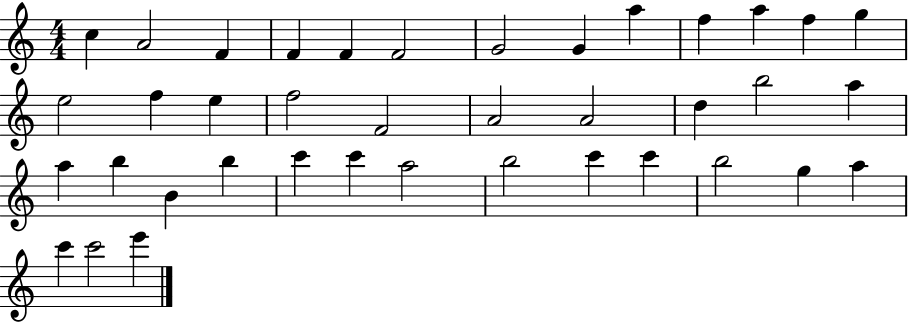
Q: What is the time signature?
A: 4/4